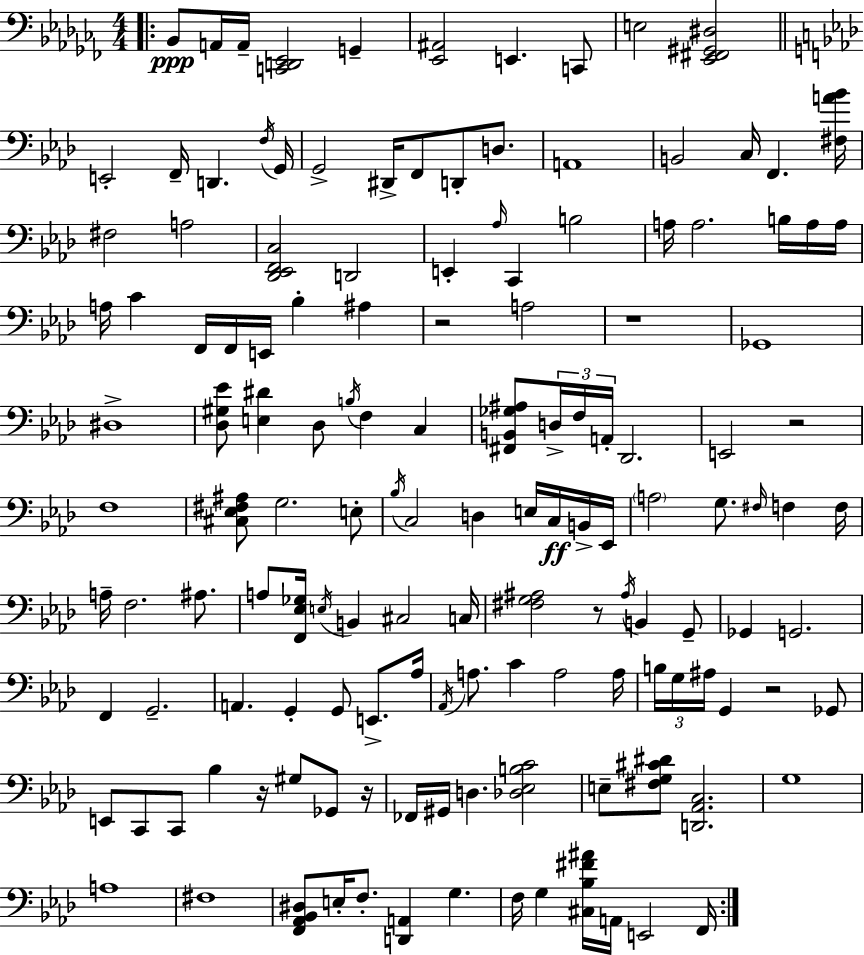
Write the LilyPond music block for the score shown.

{
  \clef bass
  \numericTimeSignature
  \time 4/4
  \key aes \minor
  \repeat volta 2 { \bar ".|:" bes,8\ppp a,16 a,16-- <c, d, ees,>2 g,4-- | <ees, ais,>2 e,4. c,8 | e2 <ees, fis, gis, dis>2 | \bar "||" \break \key aes \major e,2-. f,16-- d,4. \acciaccatura { f16 } g,16 | g,2-> dis,16-> f,8 d,8-. d8. | a,1 | b,2 c16 f,4. <fis a' bes'>16 | \break fis2 a2 | <des, ees, f, c>2 d,2 | e,4-. \grace { aes16 } c,4 b2 | a16 a2. b16 a16 a16 | \break a16 c'4 f,16 f,16 e,16 bes4-. ais4 | r2 a2 | r1 | ges,1 | \break dis1-> | <des gis ees'>8 <e dis'>4 des8 \acciaccatura { b16 } f4 c4 | <fis, b, ges ais>8 \tuplet 3/2 { d16-> f16 a,16-. } des,2. | e,2 r2 | \break f1 | <cis ees fis ais>8 g2. e8-. | \acciaccatura { bes16 } c2 d4 e16 c16\ff b,16-> ees,16 | \parenthesize a2 g8. \grace { fis16 } f4 f16 | \break a16-- f2. ais8. | a8 <f, ees ges>16 \acciaccatura { e16 } b,4 cis2 c16 | <fis g ais>2 r8 \acciaccatura { ais16 } b,4 g,8-- | ges,4 g,2. | \break f,4 g,2.-- | a,4. g,4-. g,8 e,8.-> aes16 | \acciaccatura { aes,16 } a8. c'4 a2 a16 | \tuplet 3/2 { b16 g16 ais16 } g,4 r2 ges,8 | \break e,8 c,8 c,8 bes4 r16 gis8 ges,8 r16 | fes,16 gis,16 d4. <des ees b c'>2 | e8-- <fis g cis' dis'>8 <d, aes, c>2. | g1 | \break a1 | fis1 | <f, aes, bes, dis>8 e16-. f8.-. <d, a,>4 g4. | f16 g4 <cis bes fis' ais'>16 a,16 e,2 f,16 | \break }
}